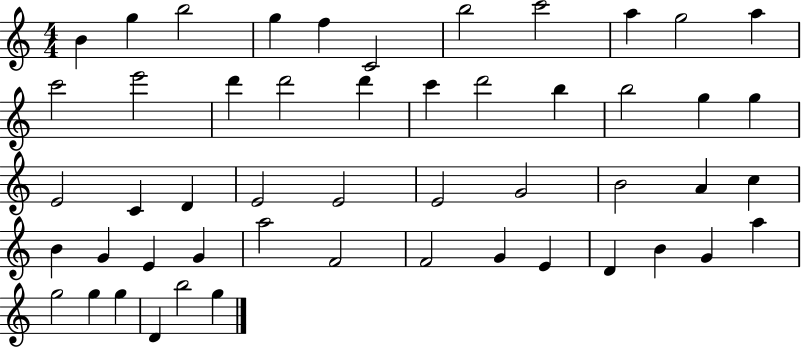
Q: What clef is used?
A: treble